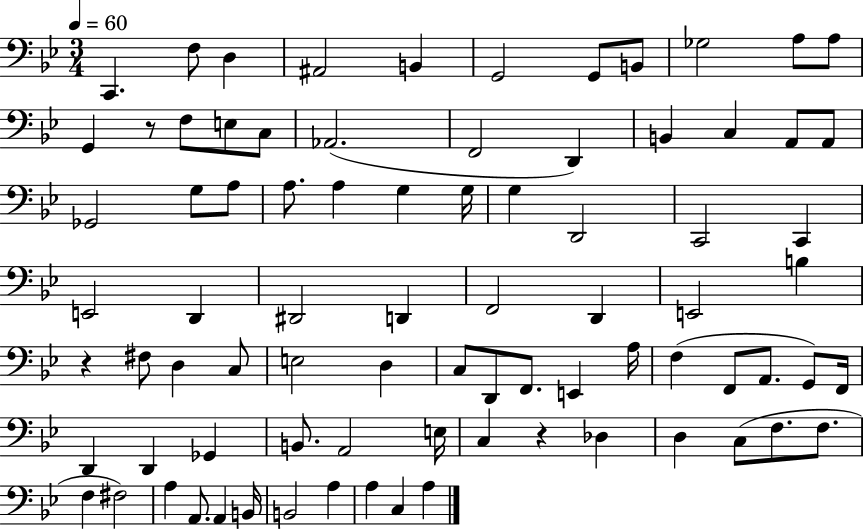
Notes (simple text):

C2/q. F3/e D3/q A#2/h B2/q G2/h G2/e B2/e Gb3/h A3/e A3/e G2/q R/e F3/e E3/e C3/e Ab2/h. F2/h D2/q B2/q C3/q A2/e A2/e Gb2/h G3/e A3/e A3/e. A3/q G3/q G3/s G3/q D2/h C2/h C2/q E2/h D2/q D#2/h D2/q F2/h D2/q E2/h B3/q R/q F#3/e D3/q C3/e E3/h D3/q C3/e D2/e F2/e. E2/q A3/s F3/q F2/e A2/e. G2/e F2/s D2/q D2/q Gb2/q B2/e. A2/h E3/s C3/q R/q Db3/q D3/q C3/e F3/e. F3/e. F3/q F#3/h A3/q A2/e. A2/q B2/s B2/h A3/q A3/q C3/q A3/q